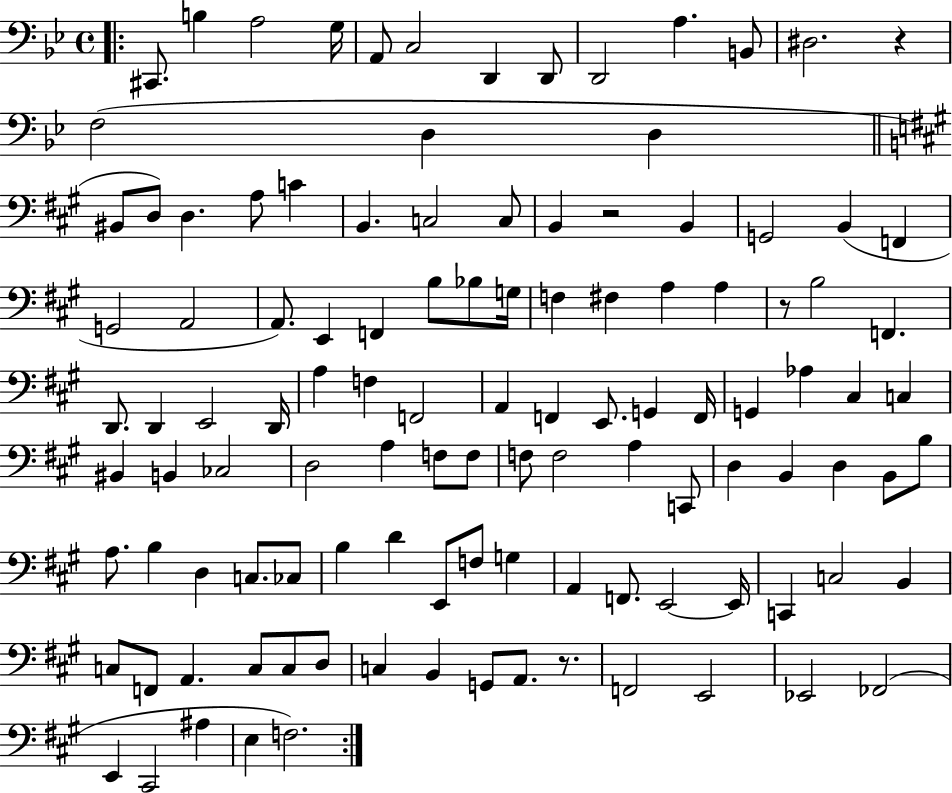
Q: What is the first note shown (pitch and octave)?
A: C#2